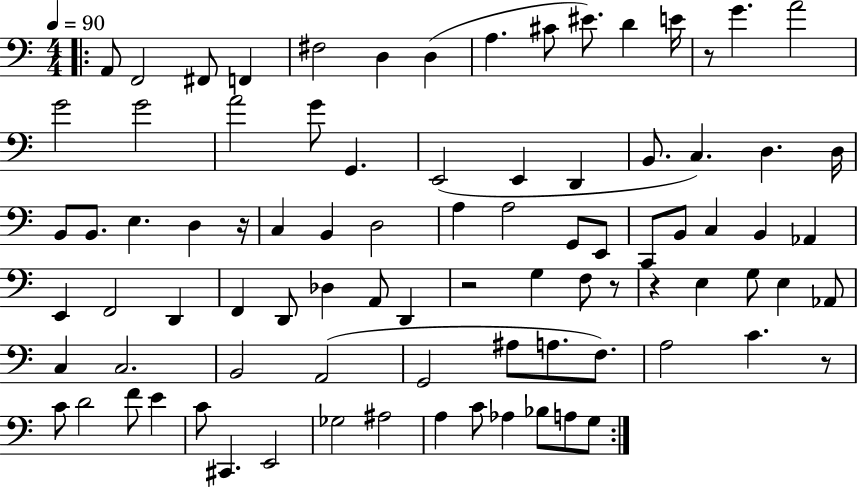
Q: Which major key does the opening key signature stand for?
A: C major